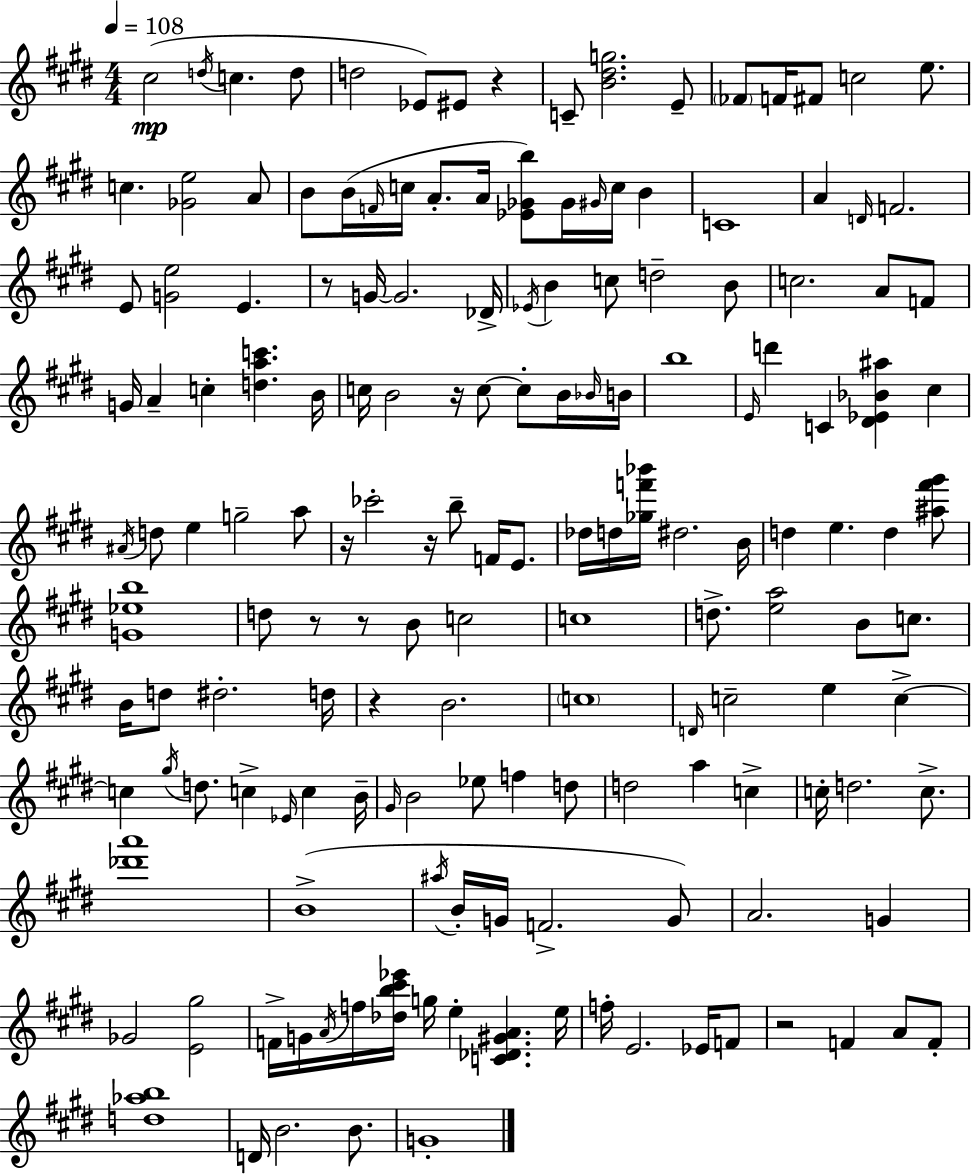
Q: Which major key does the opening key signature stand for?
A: E major